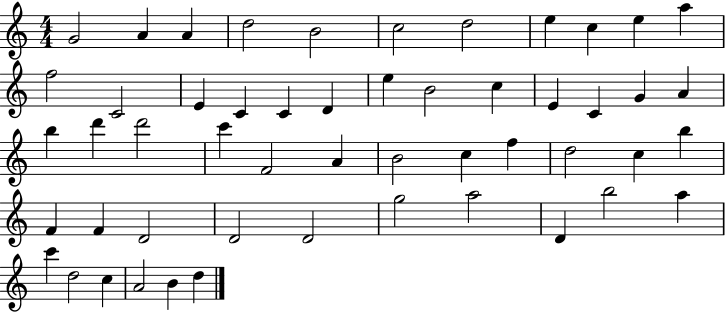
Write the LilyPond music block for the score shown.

{
  \clef treble
  \numericTimeSignature
  \time 4/4
  \key c \major
  g'2 a'4 a'4 | d''2 b'2 | c''2 d''2 | e''4 c''4 e''4 a''4 | \break f''2 c'2 | e'4 c'4 c'4 d'4 | e''4 b'2 c''4 | e'4 c'4 g'4 a'4 | \break b''4 d'''4 d'''2 | c'''4 f'2 a'4 | b'2 c''4 f''4 | d''2 c''4 b''4 | \break f'4 f'4 d'2 | d'2 d'2 | g''2 a''2 | d'4 b''2 a''4 | \break c'''4 d''2 c''4 | a'2 b'4 d''4 | \bar "|."
}